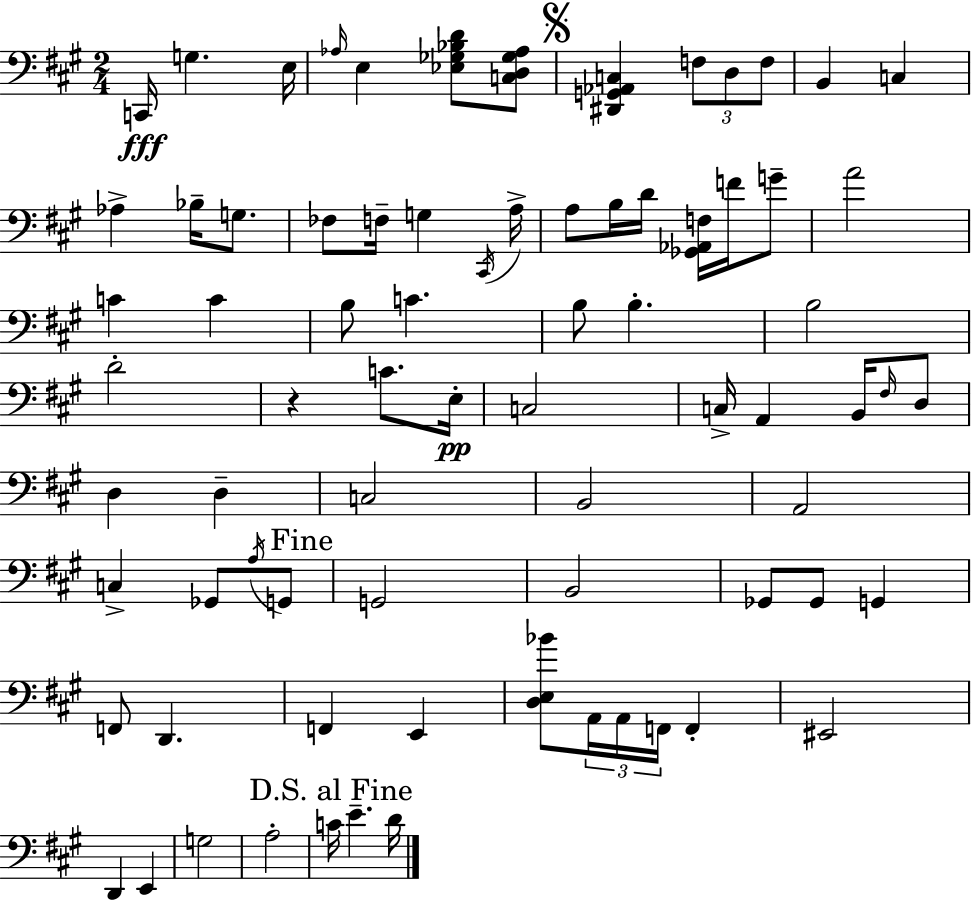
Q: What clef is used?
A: bass